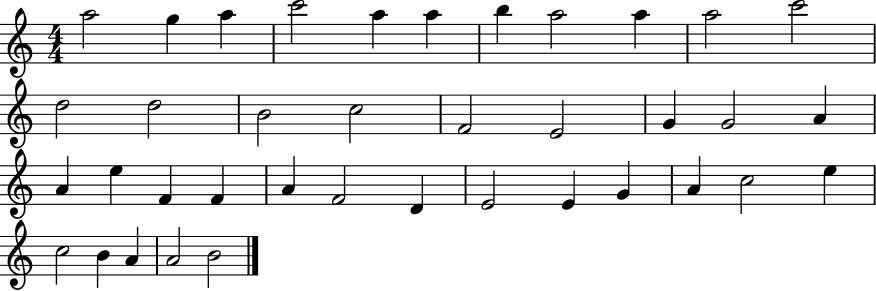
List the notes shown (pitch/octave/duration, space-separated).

A5/h G5/q A5/q C6/h A5/q A5/q B5/q A5/h A5/q A5/h C6/h D5/h D5/h B4/h C5/h F4/h E4/h G4/q G4/h A4/q A4/q E5/q F4/q F4/q A4/q F4/h D4/q E4/h E4/q G4/q A4/q C5/h E5/q C5/h B4/q A4/q A4/h B4/h